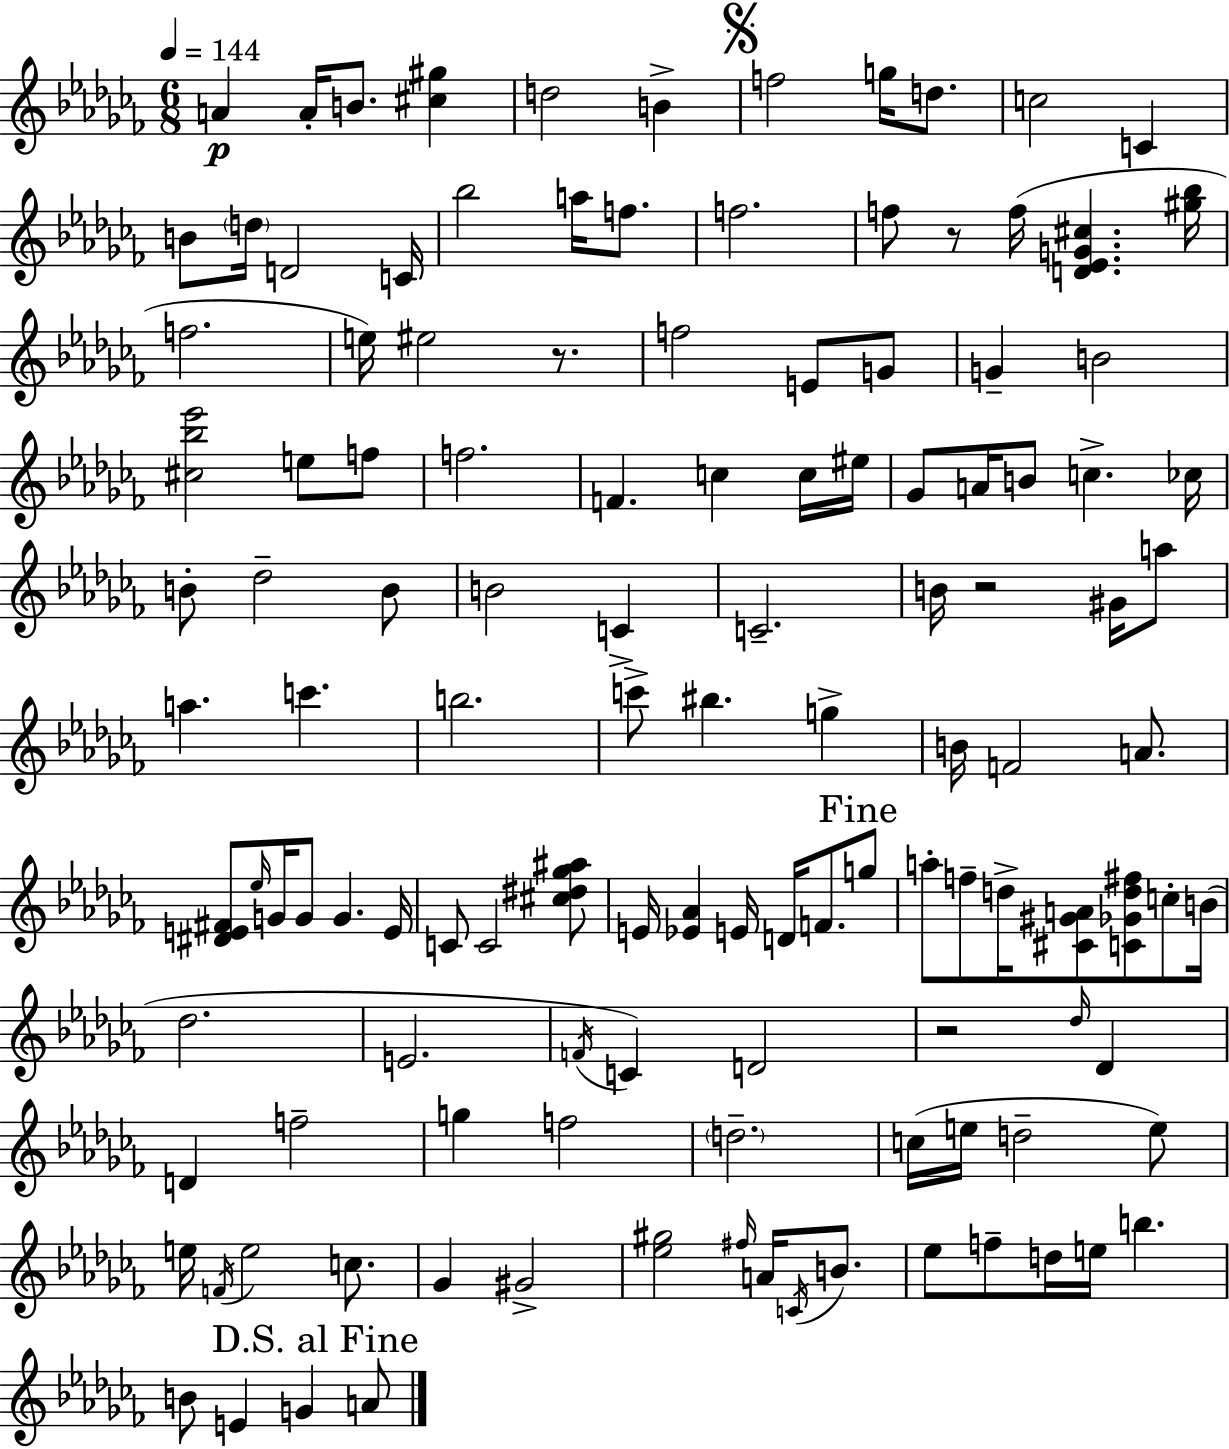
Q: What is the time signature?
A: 6/8